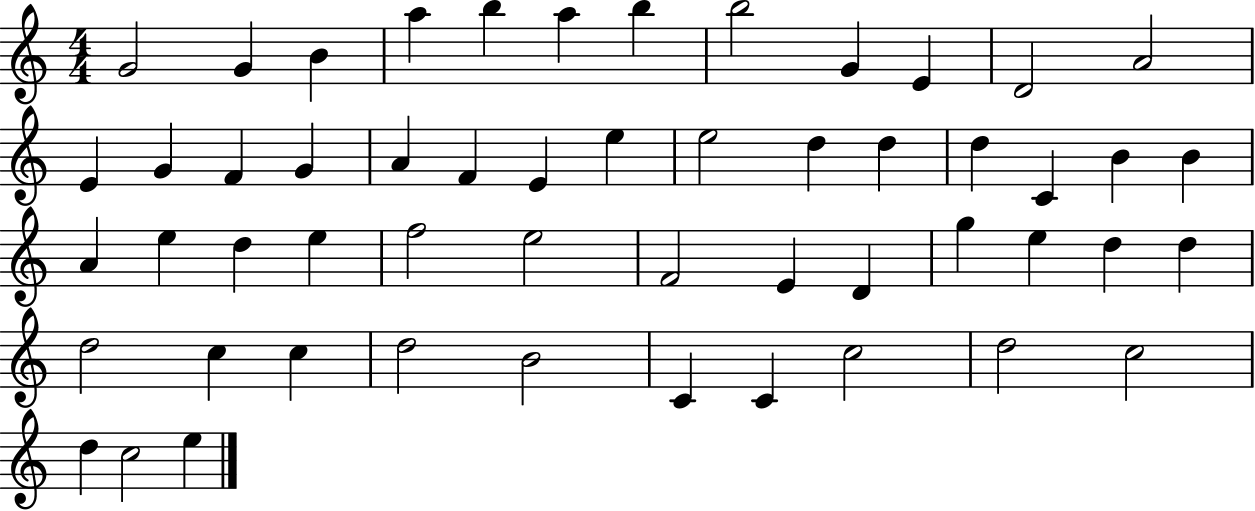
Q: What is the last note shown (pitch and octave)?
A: E5